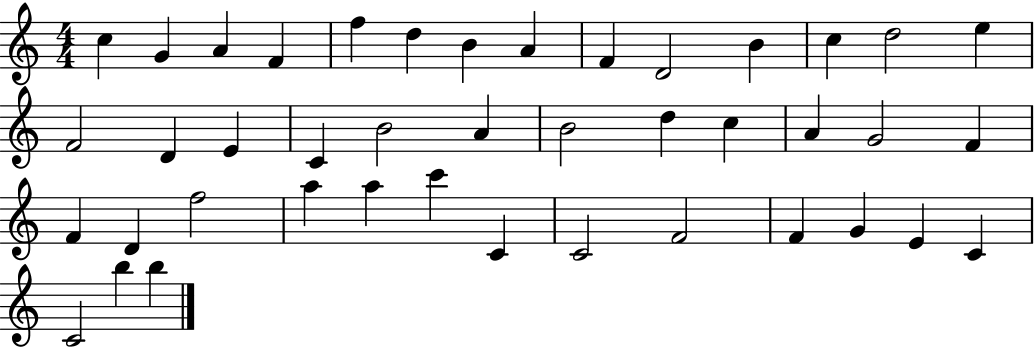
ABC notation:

X:1
T:
M:4/4
L:1/8
K:C
c2 G2 A2 F2 | f2 d2 B2 A2 | F2 D4 B2 | c2 d4 e2 |
F4 D2 E2 | C2 B4 A2 | B4 d2 c2 | A2 G4 F2 |
F2 D2 f4 | a2 a2 c'2 C2 | C4 F4 | F2 G2 E2 C2 |
C4 b2 b2 |]